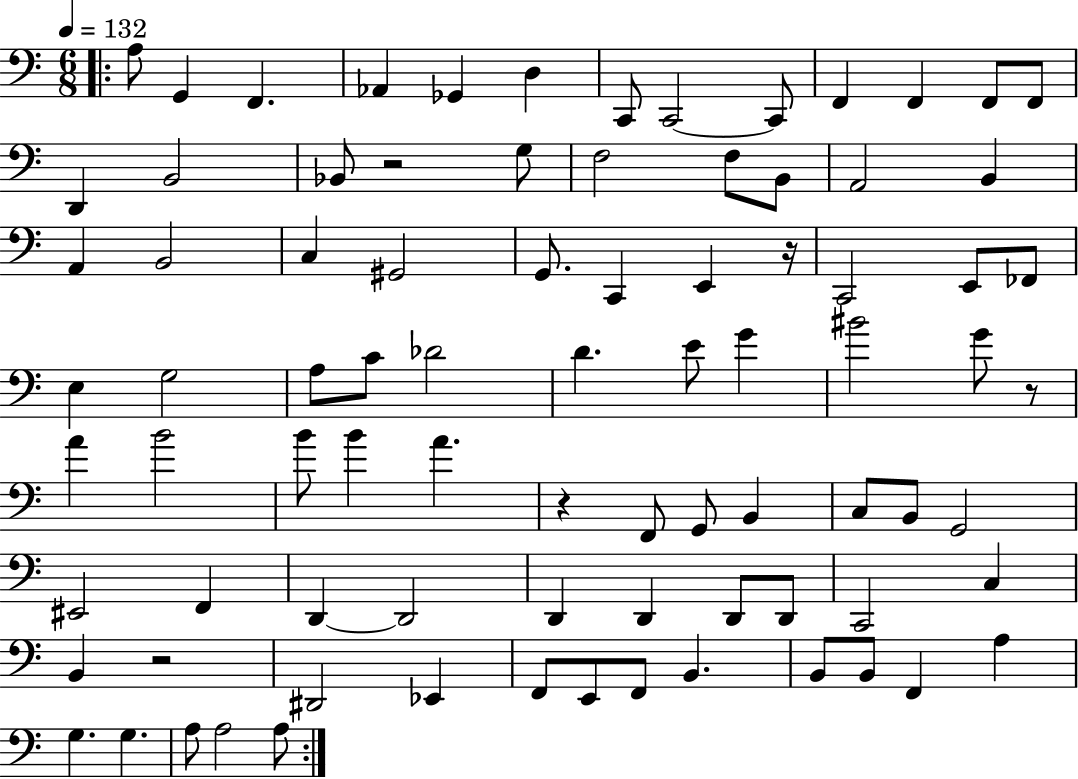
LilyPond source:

{
  \clef bass
  \numericTimeSignature
  \time 6/8
  \key c \major
  \tempo 4 = 132
  \repeat volta 2 { \bar ".|:" a8 g,4 f,4. | aes,4 ges,4 d4 | c,8 c,2~ c,8 | f,4 f,4 f,8 f,8 | \break d,4 b,2 | bes,8 r2 g8 | f2 f8 b,8 | a,2 b,4 | \break a,4 b,2 | c4 gis,2 | g,8. c,4 e,4 r16 | c,2 e,8 fes,8 | \break e4 g2 | a8 c'8 des'2 | d'4. e'8 g'4 | bis'2 g'8 r8 | \break a'4 b'2 | b'8 b'4 a'4. | r4 f,8 g,8 b,4 | c8 b,8 g,2 | \break eis,2 f,4 | d,4~ d,2 | d,4 d,4 d,8 d,8 | c,2 c4 | \break b,4 r2 | dis,2 ees,4 | f,8 e,8 f,8 b,4. | b,8 b,8 f,4 a4 | \break g4. g4. | a8 a2 a8 | }
}